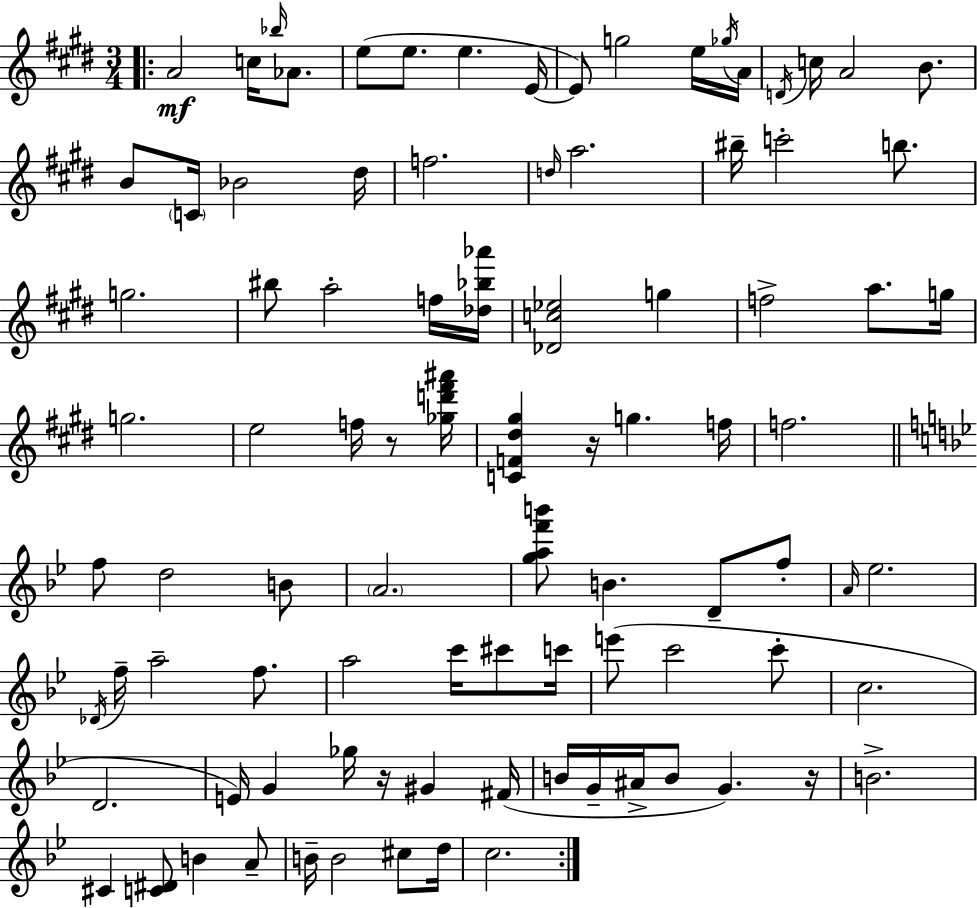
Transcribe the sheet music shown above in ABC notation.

X:1
T:
M:3/4
L:1/8
K:E
|: !mf!A4 =c/2 {_b/2} _A3/2 | (e e3/2 e3 E/2- | E) =g4 e/2 {/_g/2} A/2 | {/=D/2} =c/2 A4 B3/2 |
B =C/2 _B4 d/2 | =f6 | {=d/2} a6 | !tenuto!^b/2 .=c'4 =b3/2 |
=g6 | ^b .a4 =f/2 [_d_b_a']/2 | [_D=c_e]4 =g2 | !accent!=f4 a3/2 =g/2 |
=g6 | e4 =f/2 z [_g=d'^f'^a']/2 | [=C=Fdg]2 z/2 =g3 =f/2 | =f6 ||
K:Bb
f d4 =B | A6 | [gaf'=b'] =B3 !tenuto!D .f | {A/2} e6 |
{/_D/2} !tenuto!f/2 !tenuto!a4 f3/2 | a4 c'/2 ^c' =c'/2 | (=e' c'4 .c' | c6 |
D6 | =E/2) G2 _g/2 z/2 ^G2 (^F/2 | =B/2 !tenuto!G/2 !accent!^A/2 =B G3) z/2 | !accent!=B6 |
^C2 [=C^D] =B2 !tenuto!A | !tenuto!=B/2 =B4 ^c d/2 | c6 :|